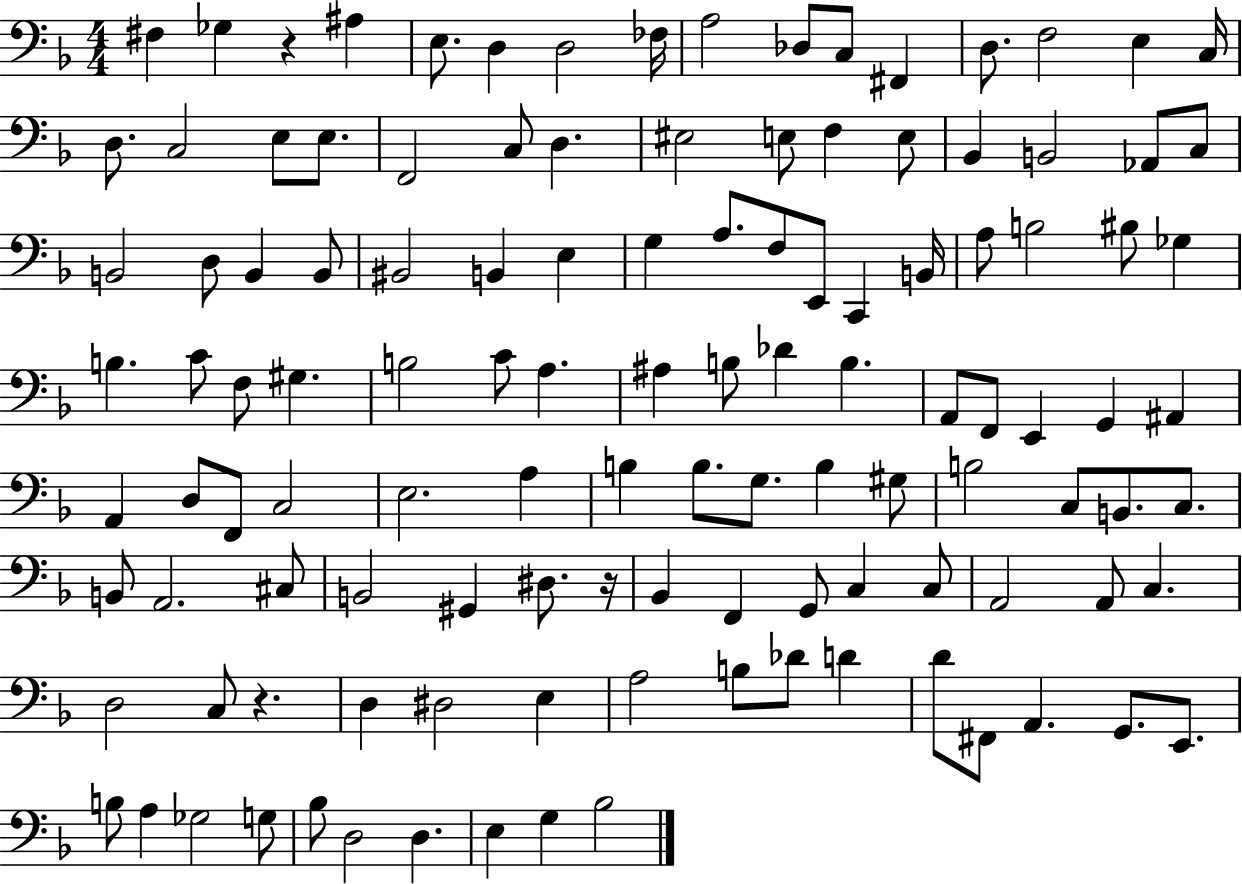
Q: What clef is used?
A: bass